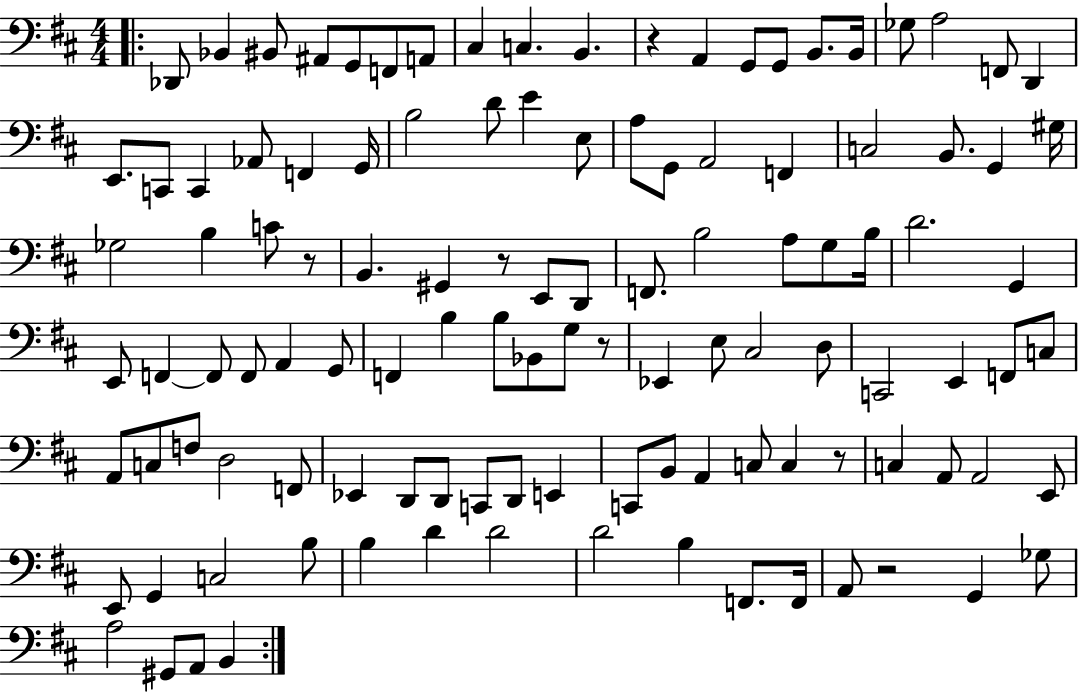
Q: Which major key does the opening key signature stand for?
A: D major